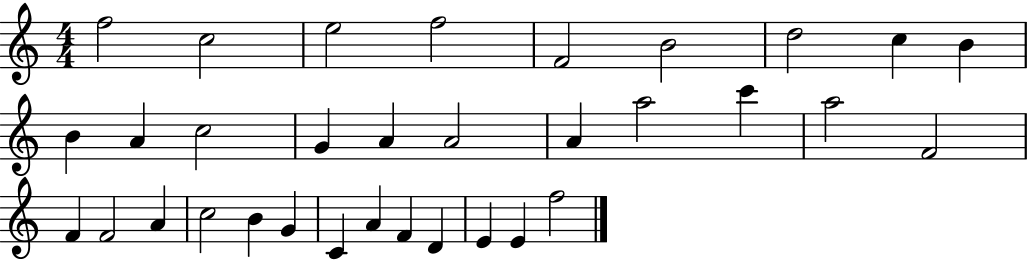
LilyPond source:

{
  \clef treble
  \numericTimeSignature
  \time 4/4
  \key c \major
  f''2 c''2 | e''2 f''2 | f'2 b'2 | d''2 c''4 b'4 | \break b'4 a'4 c''2 | g'4 a'4 a'2 | a'4 a''2 c'''4 | a''2 f'2 | \break f'4 f'2 a'4 | c''2 b'4 g'4 | c'4 a'4 f'4 d'4 | e'4 e'4 f''2 | \break \bar "|."
}